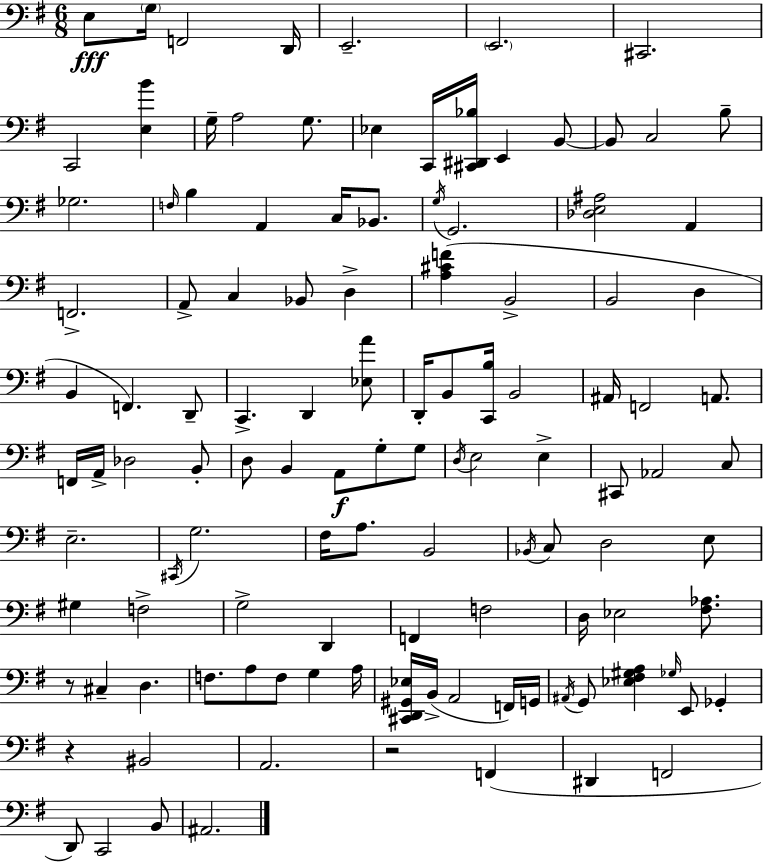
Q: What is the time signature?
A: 6/8